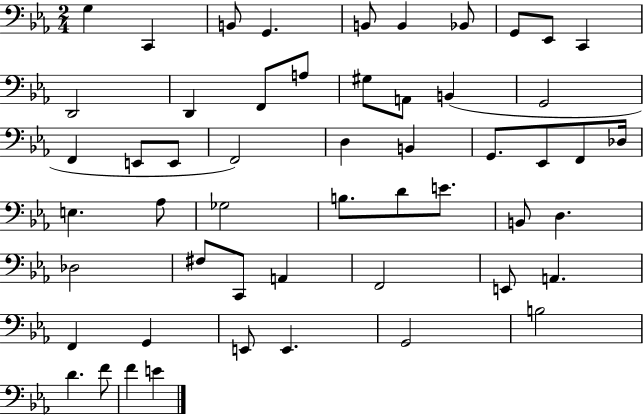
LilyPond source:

{
  \clef bass
  \numericTimeSignature
  \time 2/4
  \key ees \major
  g4 c,4 | b,8 g,4. | b,8 b,4 bes,8 | g,8 ees,8 c,4 | \break d,2 | d,4 f,8 a8 | gis8 a,8 b,4( | g,2 | \break f,4 e,8 e,8 | f,2) | d4 b,4 | g,8. ees,8 f,8 des16 | \break e4. aes8 | ges2 | b8. d'8 e'8. | b,8 d4. | \break des2 | fis8 c,8 a,4 | f,2 | e,8 a,4. | \break f,4 g,4 | e,8 e,4. | g,2 | b2 | \break d'4. f'8 | f'4 e'4 | \bar "|."
}